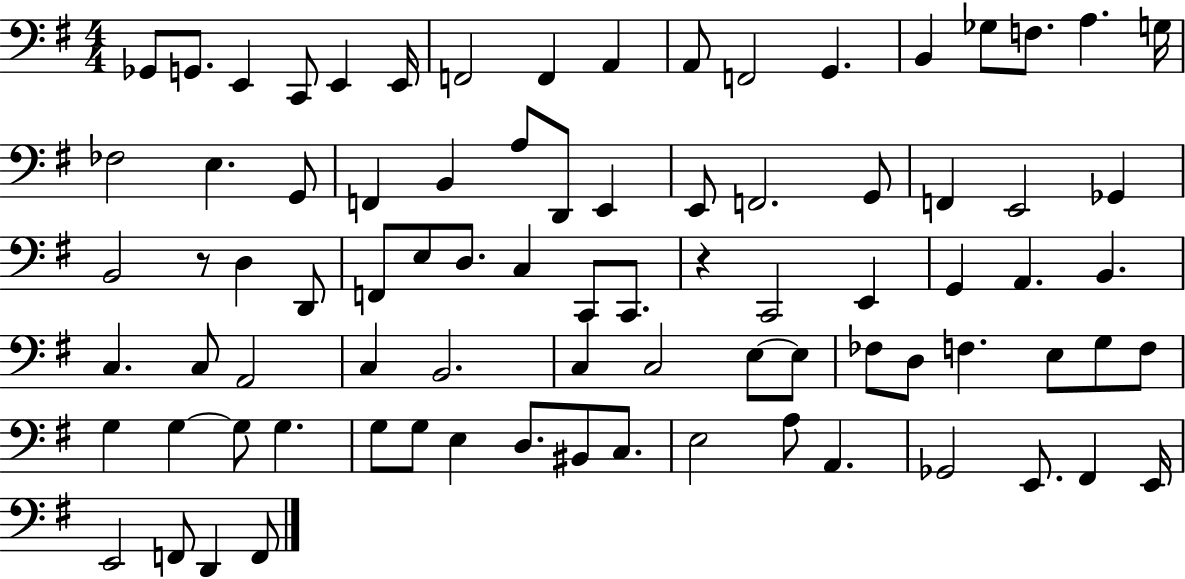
X:1
T:
M:4/4
L:1/8
K:G clef=bass
_G,, =G,,3/2 E,,2 C,, E,,2 E,,/2 | =F,,4 =F,,2 A,,2 | A,, =F,,4 G,,3 | B,,2 _G, =F,3/2 A,3 =G,/2 |
_F,4 E,3 G,, | =F,,2 B,,2 A, D,, E,,2 | E,, =F,,6 G,, | =F,,2 E,,4 _G,,2 |
B,,4 z D,2 D,, | =F,, E, D,3/2 C,2 C,, C,,3/2 | z2 C,,4 E,,2 | G,,2 A,,3 B,,3 |
C,3 C, A,,4 | C,2 B,,6 | C,2 C,4 E,- E, | _F, D, =F,3 E, G, =F, |
G,2 G,2- G, G,3 | G, G, E,2 D,3/2 ^B,, C,3/2 | E,4 A, A,,3 | _G,,4 E,,3/2 F,,2 E,,/2 |
E,,4 =F,, D,,2 =F,, |]